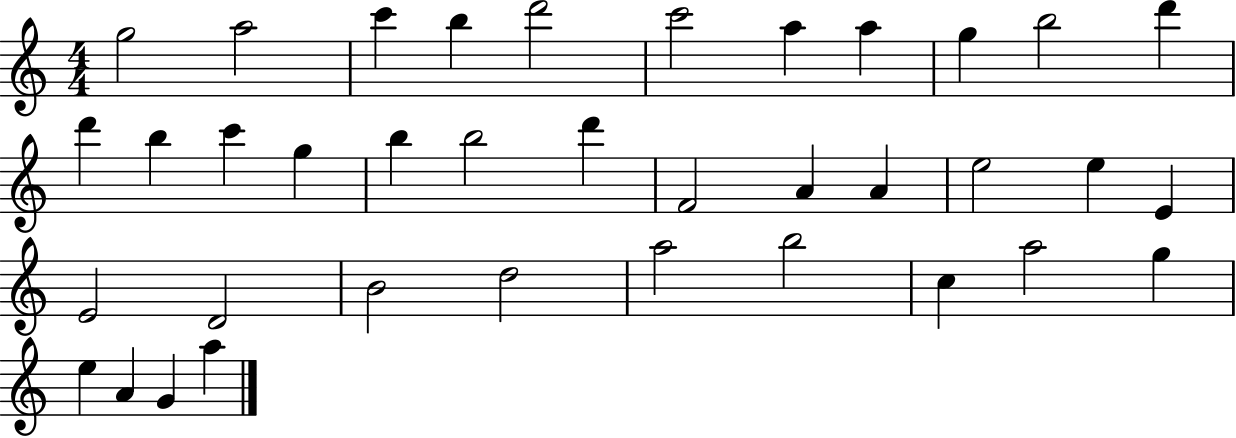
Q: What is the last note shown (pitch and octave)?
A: A5